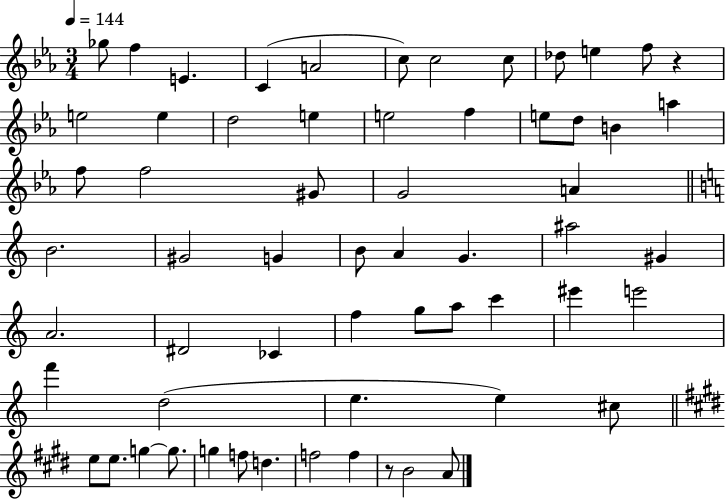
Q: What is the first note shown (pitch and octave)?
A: Gb5